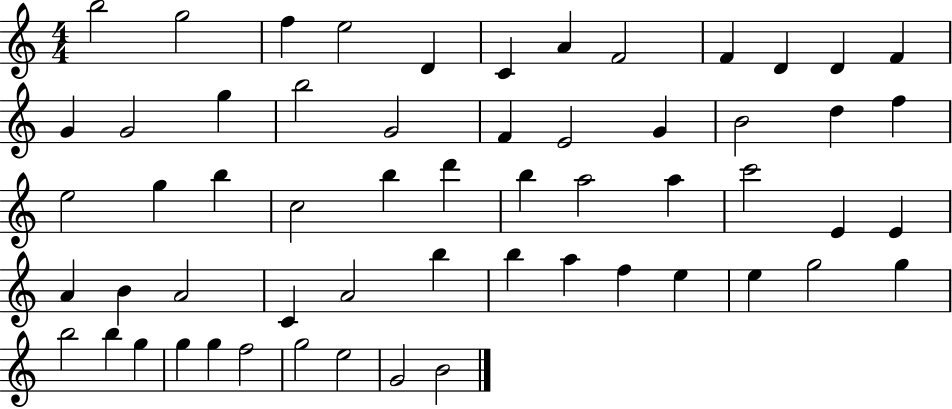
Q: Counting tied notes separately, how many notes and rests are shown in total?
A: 58